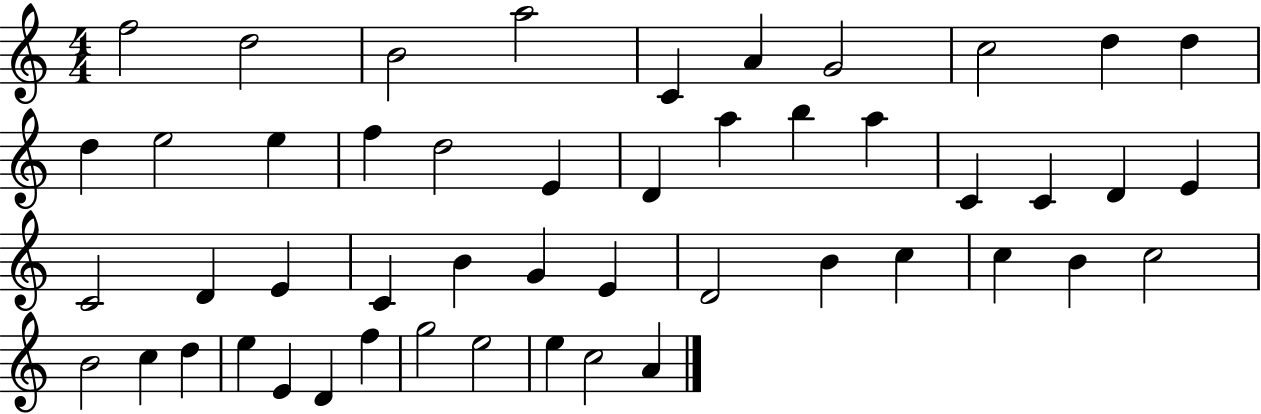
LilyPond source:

{
  \clef treble
  \numericTimeSignature
  \time 4/4
  \key c \major
  f''2 d''2 | b'2 a''2 | c'4 a'4 g'2 | c''2 d''4 d''4 | \break d''4 e''2 e''4 | f''4 d''2 e'4 | d'4 a''4 b''4 a''4 | c'4 c'4 d'4 e'4 | \break c'2 d'4 e'4 | c'4 b'4 g'4 e'4 | d'2 b'4 c''4 | c''4 b'4 c''2 | \break b'2 c''4 d''4 | e''4 e'4 d'4 f''4 | g''2 e''2 | e''4 c''2 a'4 | \break \bar "|."
}